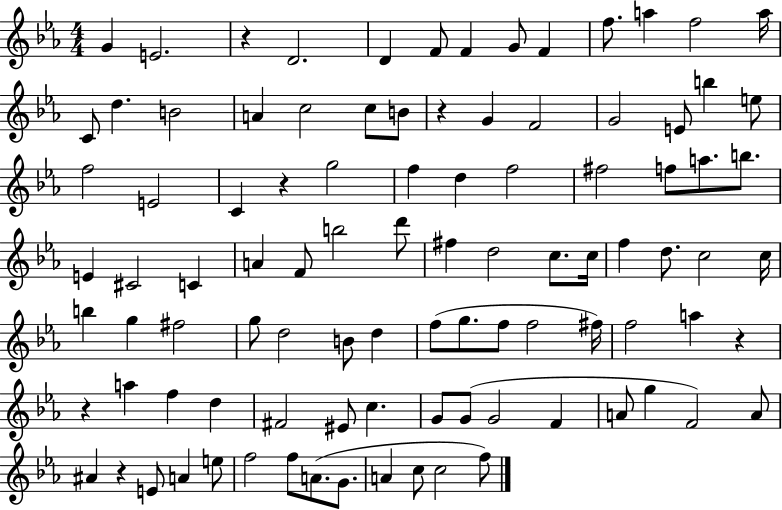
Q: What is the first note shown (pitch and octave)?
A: G4